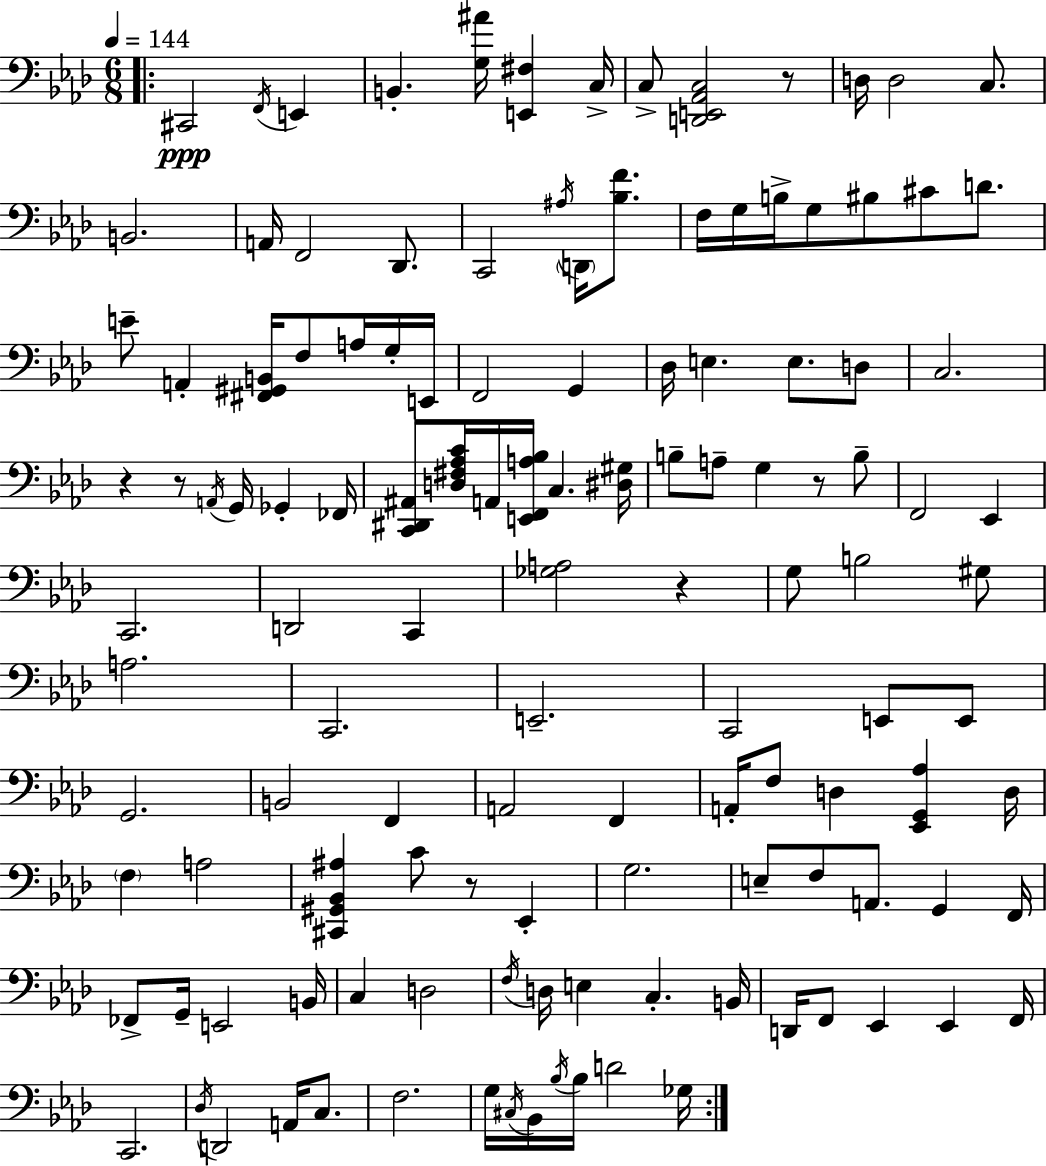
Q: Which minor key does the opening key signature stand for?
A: F minor